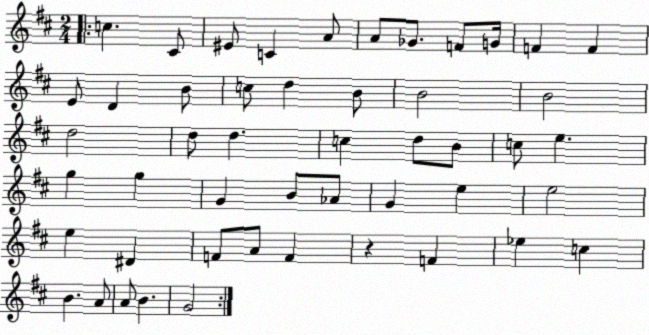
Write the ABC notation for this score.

X:1
T:
M:2/4
L:1/8
K:D
|: =c3 ^C | ^E =C2 A | A _G3/2 =F =G/2 | =F2 =F2 |
E D2 B | =c d2 B | B4 | B4 |
d4 | d d3 | =c2 d B | =c e3 |
g2 g2 | G2 B _A | G2 e2 | e4 |
e2 ^D2 | =F A =F2 | z2 =F2 | _e2 =c2 |
B3 A | A B3 | G4 :|